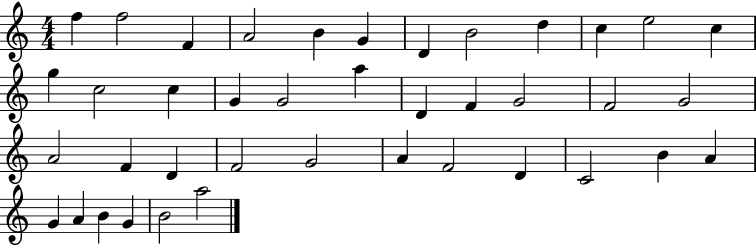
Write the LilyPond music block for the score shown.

{
  \clef treble
  \numericTimeSignature
  \time 4/4
  \key c \major
  f''4 f''2 f'4 | a'2 b'4 g'4 | d'4 b'2 d''4 | c''4 e''2 c''4 | \break g''4 c''2 c''4 | g'4 g'2 a''4 | d'4 f'4 g'2 | f'2 g'2 | \break a'2 f'4 d'4 | f'2 g'2 | a'4 f'2 d'4 | c'2 b'4 a'4 | \break g'4 a'4 b'4 g'4 | b'2 a''2 | \bar "|."
}